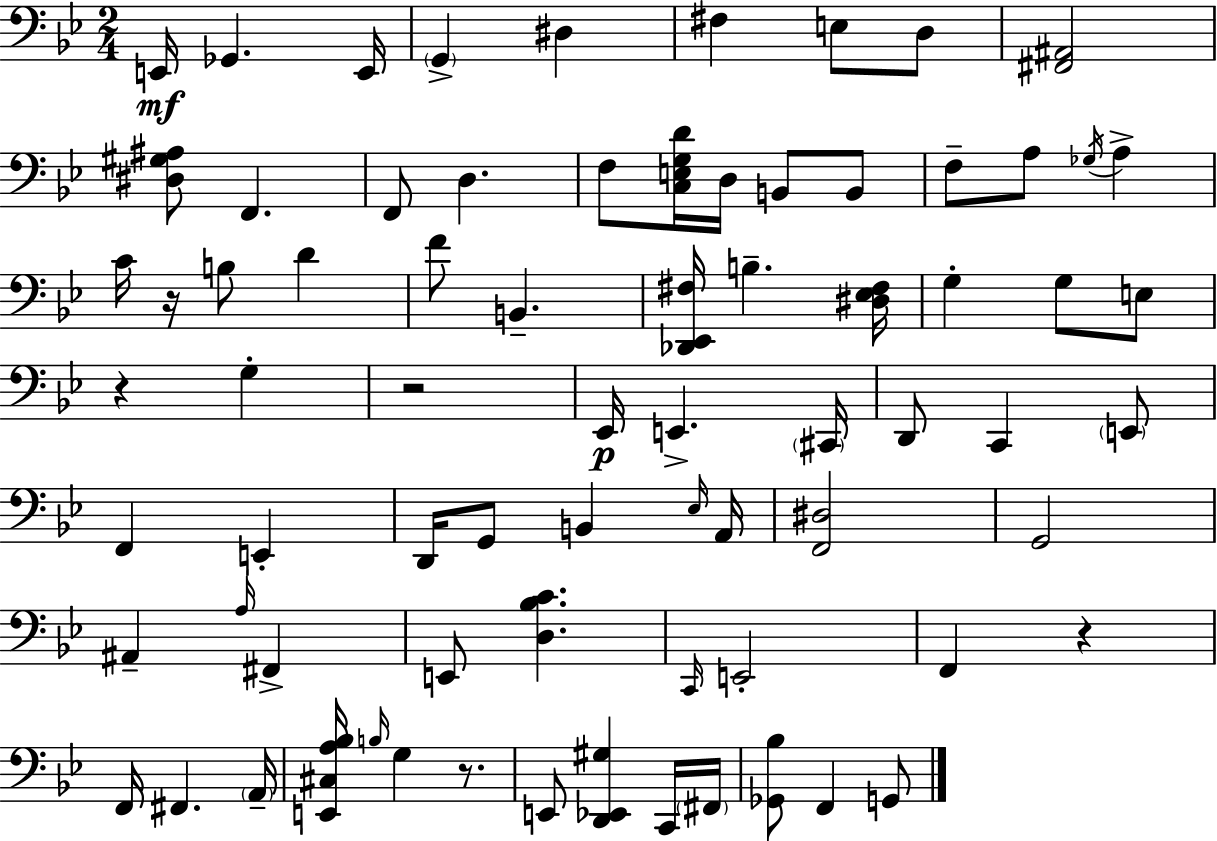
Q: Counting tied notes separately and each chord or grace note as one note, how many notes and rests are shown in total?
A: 75